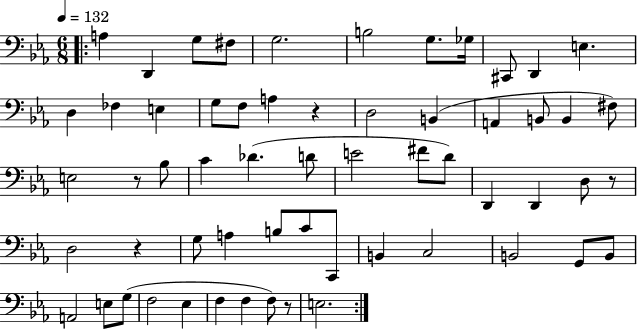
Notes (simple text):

A3/q D2/q G3/e F#3/e G3/h. B3/h G3/e. Gb3/s C#2/e D2/q E3/q. D3/q Fb3/q E3/q G3/e F3/e A3/q R/q D3/h B2/q A2/q B2/e B2/q F#3/e E3/h R/e Bb3/e C4/q Db4/q. D4/e E4/h F#4/e D4/e D2/q D2/q D3/e R/e D3/h R/q G3/e A3/q B3/e C4/e C2/e B2/q C3/h B2/h G2/e B2/e A2/h E3/e G3/e F3/h Eb3/q F3/q F3/q F3/e R/e E3/h.